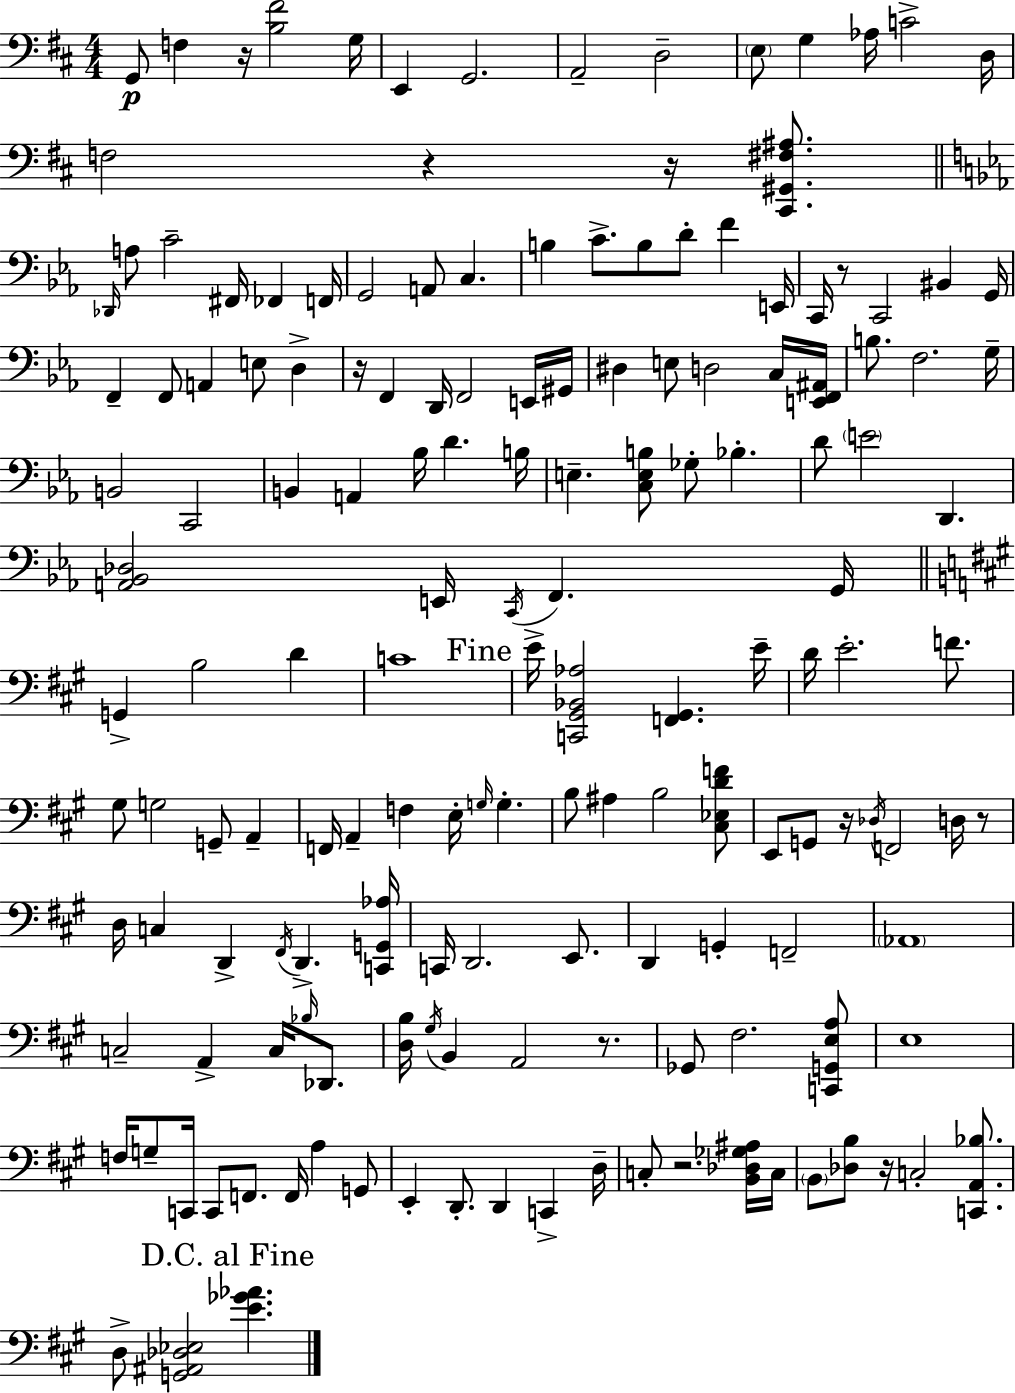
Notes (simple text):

G2/e F3/q R/s [B3,F#4]/h G3/s E2/q G2/h. A2/h D3/h E3/e G3/q Ab3/s C4/h D3/s F3/h R/q R/s [C#2,G#2,F#3,A#3]/e. {Db2/s} A3/e C4/h F#2/s Fb2/q F2/s G2/h A2/e C3/q. B3/q C4/e. B3/e D4/e F4/q E2/s C2/s R/e C2/h B#2/q G2/s F2/q F2/e A2/q E3/e D3/q R/s F2/q D2/s F2/h E2/s G#2/s D#3/q E3/e D3/h C3/s [E2,F2,A#2]/s B3/e. F3/h. G3/s B2/h C2/h B2/q A2/q Bb3/s D4/q. B3/s E3/q. [C3,E3,B3]/e Gb3/e Bb3/q. D4/e E4/h D2/q. [A2,Bb2,Db3]/h E2/s {C2/s} F2/q. G2/s G2/q B3/h D4/q C4/w E4/s [C2,G#2,Bb2,Ab3]/h [F2,G#2]/q. E4/s D4/s E4/h. F4/e. G#3/e G3/h G2/e A2/q F2/s A2/q F3/q E3/s {G3/s} G3/q. B3/e A#3/q B3/h [C#3,Eb3,D4,F4]/e E2/e G2/e R/s {Db3/s} F2/h D3/s R/e D3/s C3/q D2/q {F#2/s} D2/q. [C2,G2,Ab3]/s C2/s D2/h. E2/e. D2/q G2/q F2/h Ab2/w C3/h A2/q C3/s {Bb3/s} Db2/e. [D3,B3]/s {G#3/s} B2/q A2/h R/e. Gb2/e F#3/h. [C2,G2,E3,A3]/e E3/w F3/s G3/e C2/s C2/e F2/e. F2/s A3/q G2/e E2/q D2/e. D2/q C2/q D3/s C3/e R/h. [B2,Db3,Gb3,A#3]/s C3/s B2/e [Db3,B3]/e R/s C3/h [C2,A2,Bb3]/e. D3/e [G2,A#2,Db3,Eb3]/h [E4,Gb4,Ab4]/q.